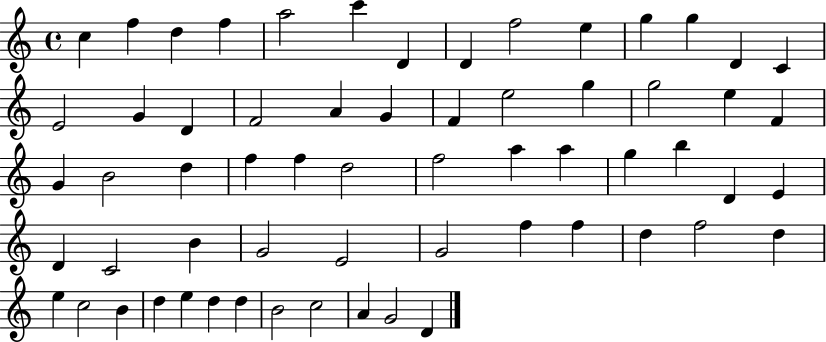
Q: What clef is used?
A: treble